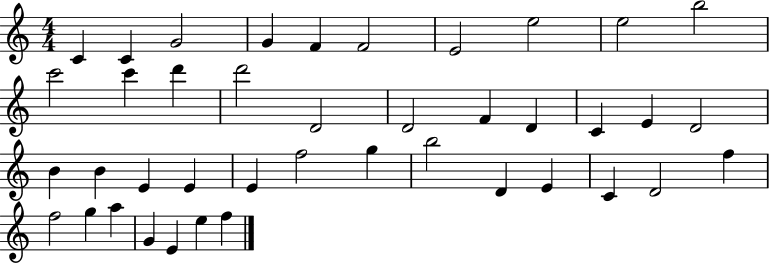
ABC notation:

X:1
T:
M:4/4
L:1/8
K:C
C2 C2 G4 | G2 F2 F4 | E4 e4 | e4 b4 |
c'4 c'2 d'2 | d'4 D4 | D4 F2 D2 | C2 E2 D4 |
B2 B2 E2 E2 | E2 f4 g2 | b4 D2 E2 | C2 D4 f2 |
f4 g2 a2 | G2 E2 e2 f2 |]